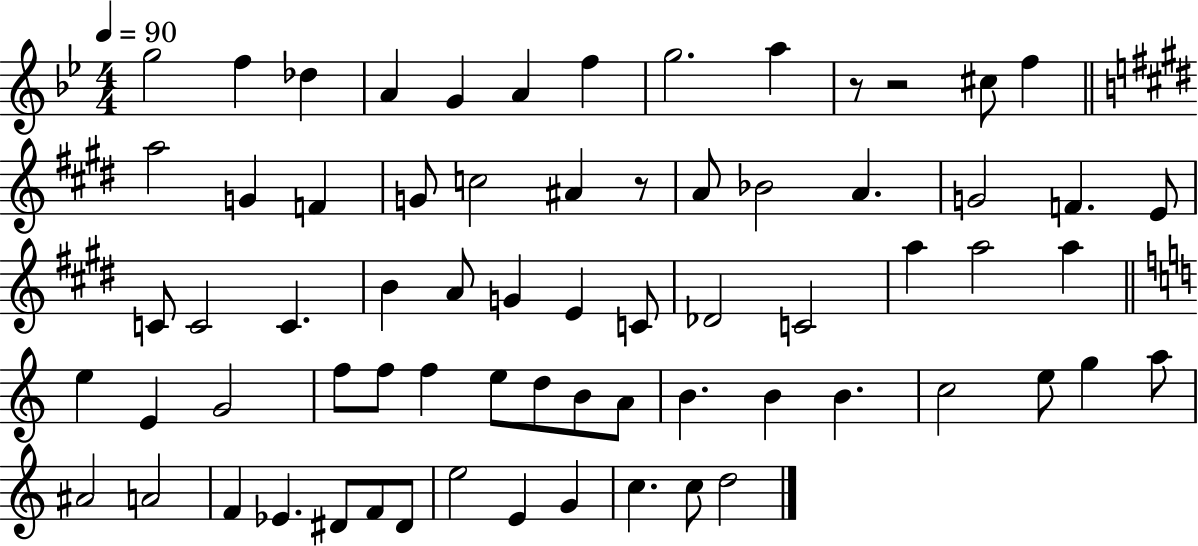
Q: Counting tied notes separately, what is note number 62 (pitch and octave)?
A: E4